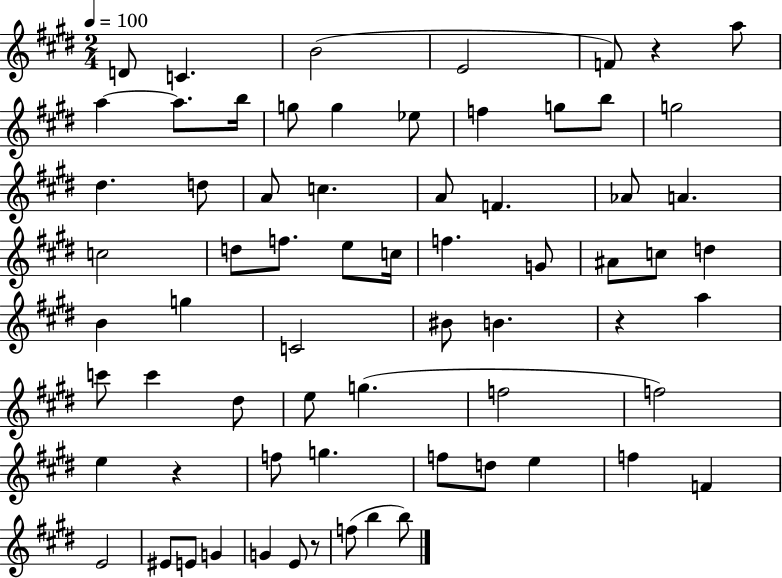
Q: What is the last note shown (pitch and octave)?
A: B5